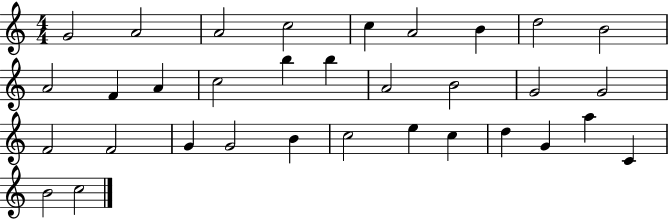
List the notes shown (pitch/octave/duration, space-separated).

G4/h A4/h A4/h C5/h C5/q A4/h B4/q D5/h B4/h A4/h F4/q A4/q C5/h B5/q B5/q A4/h B4/h G4/h G4/h F4/h F4/h G4/q G4/h B4/q C5/h E5/q C5/q D5/q G4/q A5/q C4/q B4/h C5/h